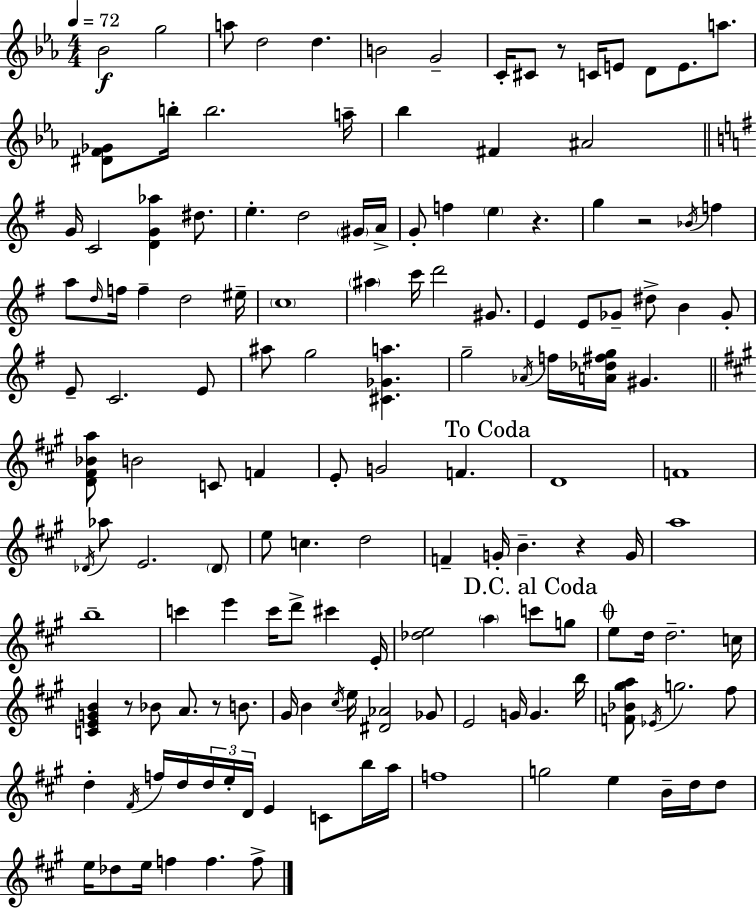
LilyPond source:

{
  \clef treble
  \numericTimeSignature
  \time 4/4
  \key ees \major
  \tempo 4 = 72
  bes'2\f g''2 | a''8 d''2 d''4. | b'2 g'2-- | c'16-. cis'8 r8 c'16 e'8 d'8 e'8. a''8. | \break <dis' f' ges'>8 b''16-. b''2. a''16-- | bes''4 fis'4 ais'2 | \bar "||" \break \key g \major g'16 c'2 <d' g' aes''>4 dis''8. | e''4.-. d''2 \parenthesize gis'16 a'16-> | g'8-. f''4 \parenthesize e''4 r4. | g''4 r2 \acciaccatura { bes'16 } f''4 | \break a''8 \grace { d''16 } f''16 f''4-- d''2 eis''16-- | \parenthesize c''1 | \parenthesize ais''4 c'''16 d'''2 gis'8. | e'4 e'8 ges'8-- dis''8-> b'4 ges'8-. | \break e'8-- c'2. e'8 | ais''8 g''2 <cis' ges' a''>4. | g''2-- \acciaccatura { aes'16 } f''16 <a' des'' fis'' g''>16 gis'4. | \bar "||" \break \key a \major <d' fis' bes' a''>8 b'2 c'8 f'4 | e'8-. g'2 f'4. | \once \override Score.RehearsalMark.break-visibility = #begin-of-line-invisible \once \override Score.RehearsalMark.self-alignment-X = #RIGHT \mark "To Coda" d'1 | f'1 | \break \acciaccatura { des'16 } aes''8 e'2. \parenthesize des'8 | e''8 c''4. d''2 | f'4-- g'16-. b'4.-- r4 g'16 | a''1 | \break b''1-- | c'''4 e'''4 c'''16 d'''8-> cis'''4 e'16-. | <des'' e''>2 \parenthesize a''4 c'''8 g''8 | \once \override Score.RehearsalMark.break-visibility = #begin-of-line-invisible \once \override Score.RehearsalMark.self-alignment-X = #RIGHT \mark "D.C. al Coda" <>^\markup { \musicglyph "scripts.coda" } e''8 d''16 d''2.-- c''16 | \break <c' e' g' b'>4 r8 bes'8 a'8. r8 b'8. | gis'16 b'4 \acciaccatura { cis''16 } e''16 <dis' aes'>2 ges'8 | e'2 g'16 g'4. b''16 | <f' bes' gis'' a''>8 \acciaccatura { ees'16 } g''2. fis''8 | \break d''4-. \acciaccatura { fis'16 } f''16 d''16 \tuplet 3/2 { d''16 e''16-. d'16 } e'4 c'8 b''16 a''16 | f''1 | g''2 e''4 b'16-- d''16 d''8 | e''16 des''8 e''16 f''4 f''4. f''8-> | \break \bar "|."
}